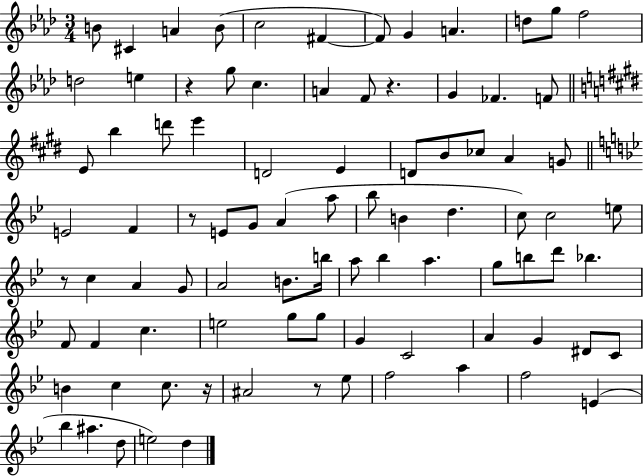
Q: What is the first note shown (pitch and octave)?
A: B4